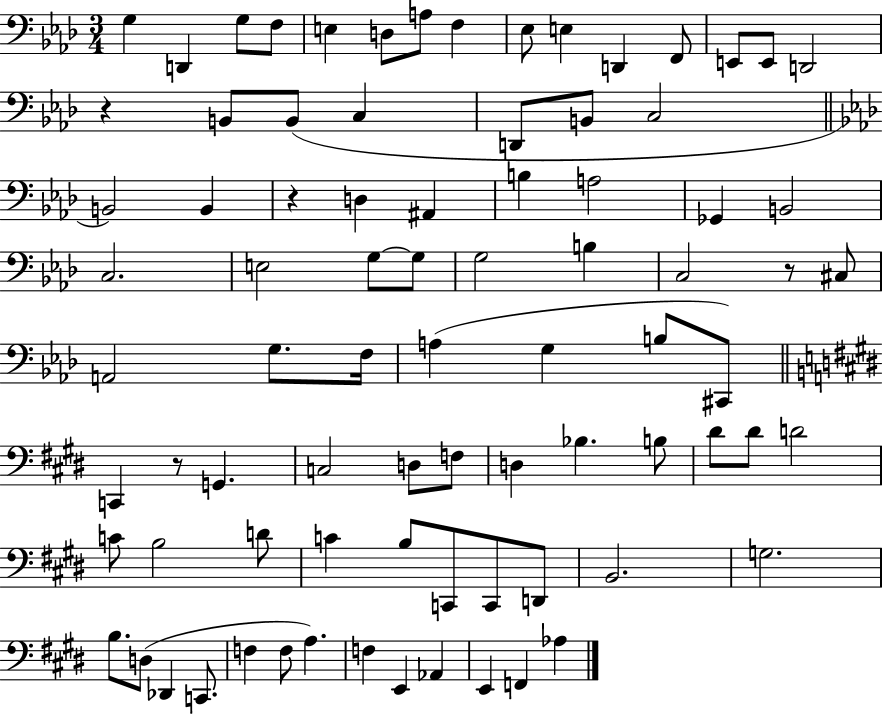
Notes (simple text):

G3/q D2/q G3/e F3/e E3/q D3/e A3/e F3/q Eb3/e E3/q D2/q F2/e E2/e E2/e D2/h R/q B2/e B2/e C3/q D2/e B2/e C3/h B2/h B2/q R/q D3/q A#2/q B3/q A3/h Gb2/q B2/h C3/h. E3/h G3/e G3/e G3/h B3/q C3/h R/e C#3/e A2/h G3/e. F3/s A3/q G3/q B3/e C#2/e C2/q R/e G2/q. C3/h D3/e F3/e D3/q Bb3/q. B3/e D#4/e D#4/e D4/h C4/e B3/h D4/e C4/q B3/e C2/e C2/e D2/e B2/h. G3/h. B3/e. D3/e Db2/q C2/e. F3/q F3/e A3/q. F3/q E2/q Ab2/q E2/q F2/q Ab3/q